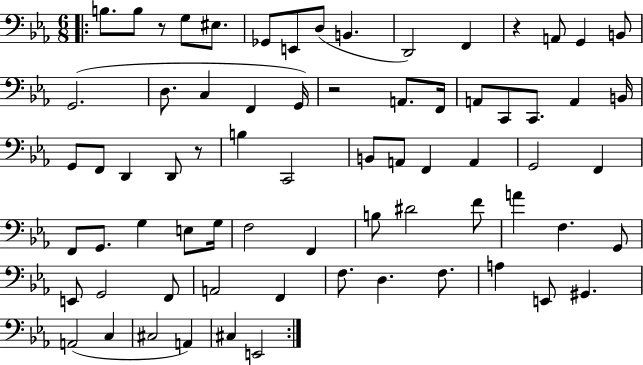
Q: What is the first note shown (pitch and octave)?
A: B3